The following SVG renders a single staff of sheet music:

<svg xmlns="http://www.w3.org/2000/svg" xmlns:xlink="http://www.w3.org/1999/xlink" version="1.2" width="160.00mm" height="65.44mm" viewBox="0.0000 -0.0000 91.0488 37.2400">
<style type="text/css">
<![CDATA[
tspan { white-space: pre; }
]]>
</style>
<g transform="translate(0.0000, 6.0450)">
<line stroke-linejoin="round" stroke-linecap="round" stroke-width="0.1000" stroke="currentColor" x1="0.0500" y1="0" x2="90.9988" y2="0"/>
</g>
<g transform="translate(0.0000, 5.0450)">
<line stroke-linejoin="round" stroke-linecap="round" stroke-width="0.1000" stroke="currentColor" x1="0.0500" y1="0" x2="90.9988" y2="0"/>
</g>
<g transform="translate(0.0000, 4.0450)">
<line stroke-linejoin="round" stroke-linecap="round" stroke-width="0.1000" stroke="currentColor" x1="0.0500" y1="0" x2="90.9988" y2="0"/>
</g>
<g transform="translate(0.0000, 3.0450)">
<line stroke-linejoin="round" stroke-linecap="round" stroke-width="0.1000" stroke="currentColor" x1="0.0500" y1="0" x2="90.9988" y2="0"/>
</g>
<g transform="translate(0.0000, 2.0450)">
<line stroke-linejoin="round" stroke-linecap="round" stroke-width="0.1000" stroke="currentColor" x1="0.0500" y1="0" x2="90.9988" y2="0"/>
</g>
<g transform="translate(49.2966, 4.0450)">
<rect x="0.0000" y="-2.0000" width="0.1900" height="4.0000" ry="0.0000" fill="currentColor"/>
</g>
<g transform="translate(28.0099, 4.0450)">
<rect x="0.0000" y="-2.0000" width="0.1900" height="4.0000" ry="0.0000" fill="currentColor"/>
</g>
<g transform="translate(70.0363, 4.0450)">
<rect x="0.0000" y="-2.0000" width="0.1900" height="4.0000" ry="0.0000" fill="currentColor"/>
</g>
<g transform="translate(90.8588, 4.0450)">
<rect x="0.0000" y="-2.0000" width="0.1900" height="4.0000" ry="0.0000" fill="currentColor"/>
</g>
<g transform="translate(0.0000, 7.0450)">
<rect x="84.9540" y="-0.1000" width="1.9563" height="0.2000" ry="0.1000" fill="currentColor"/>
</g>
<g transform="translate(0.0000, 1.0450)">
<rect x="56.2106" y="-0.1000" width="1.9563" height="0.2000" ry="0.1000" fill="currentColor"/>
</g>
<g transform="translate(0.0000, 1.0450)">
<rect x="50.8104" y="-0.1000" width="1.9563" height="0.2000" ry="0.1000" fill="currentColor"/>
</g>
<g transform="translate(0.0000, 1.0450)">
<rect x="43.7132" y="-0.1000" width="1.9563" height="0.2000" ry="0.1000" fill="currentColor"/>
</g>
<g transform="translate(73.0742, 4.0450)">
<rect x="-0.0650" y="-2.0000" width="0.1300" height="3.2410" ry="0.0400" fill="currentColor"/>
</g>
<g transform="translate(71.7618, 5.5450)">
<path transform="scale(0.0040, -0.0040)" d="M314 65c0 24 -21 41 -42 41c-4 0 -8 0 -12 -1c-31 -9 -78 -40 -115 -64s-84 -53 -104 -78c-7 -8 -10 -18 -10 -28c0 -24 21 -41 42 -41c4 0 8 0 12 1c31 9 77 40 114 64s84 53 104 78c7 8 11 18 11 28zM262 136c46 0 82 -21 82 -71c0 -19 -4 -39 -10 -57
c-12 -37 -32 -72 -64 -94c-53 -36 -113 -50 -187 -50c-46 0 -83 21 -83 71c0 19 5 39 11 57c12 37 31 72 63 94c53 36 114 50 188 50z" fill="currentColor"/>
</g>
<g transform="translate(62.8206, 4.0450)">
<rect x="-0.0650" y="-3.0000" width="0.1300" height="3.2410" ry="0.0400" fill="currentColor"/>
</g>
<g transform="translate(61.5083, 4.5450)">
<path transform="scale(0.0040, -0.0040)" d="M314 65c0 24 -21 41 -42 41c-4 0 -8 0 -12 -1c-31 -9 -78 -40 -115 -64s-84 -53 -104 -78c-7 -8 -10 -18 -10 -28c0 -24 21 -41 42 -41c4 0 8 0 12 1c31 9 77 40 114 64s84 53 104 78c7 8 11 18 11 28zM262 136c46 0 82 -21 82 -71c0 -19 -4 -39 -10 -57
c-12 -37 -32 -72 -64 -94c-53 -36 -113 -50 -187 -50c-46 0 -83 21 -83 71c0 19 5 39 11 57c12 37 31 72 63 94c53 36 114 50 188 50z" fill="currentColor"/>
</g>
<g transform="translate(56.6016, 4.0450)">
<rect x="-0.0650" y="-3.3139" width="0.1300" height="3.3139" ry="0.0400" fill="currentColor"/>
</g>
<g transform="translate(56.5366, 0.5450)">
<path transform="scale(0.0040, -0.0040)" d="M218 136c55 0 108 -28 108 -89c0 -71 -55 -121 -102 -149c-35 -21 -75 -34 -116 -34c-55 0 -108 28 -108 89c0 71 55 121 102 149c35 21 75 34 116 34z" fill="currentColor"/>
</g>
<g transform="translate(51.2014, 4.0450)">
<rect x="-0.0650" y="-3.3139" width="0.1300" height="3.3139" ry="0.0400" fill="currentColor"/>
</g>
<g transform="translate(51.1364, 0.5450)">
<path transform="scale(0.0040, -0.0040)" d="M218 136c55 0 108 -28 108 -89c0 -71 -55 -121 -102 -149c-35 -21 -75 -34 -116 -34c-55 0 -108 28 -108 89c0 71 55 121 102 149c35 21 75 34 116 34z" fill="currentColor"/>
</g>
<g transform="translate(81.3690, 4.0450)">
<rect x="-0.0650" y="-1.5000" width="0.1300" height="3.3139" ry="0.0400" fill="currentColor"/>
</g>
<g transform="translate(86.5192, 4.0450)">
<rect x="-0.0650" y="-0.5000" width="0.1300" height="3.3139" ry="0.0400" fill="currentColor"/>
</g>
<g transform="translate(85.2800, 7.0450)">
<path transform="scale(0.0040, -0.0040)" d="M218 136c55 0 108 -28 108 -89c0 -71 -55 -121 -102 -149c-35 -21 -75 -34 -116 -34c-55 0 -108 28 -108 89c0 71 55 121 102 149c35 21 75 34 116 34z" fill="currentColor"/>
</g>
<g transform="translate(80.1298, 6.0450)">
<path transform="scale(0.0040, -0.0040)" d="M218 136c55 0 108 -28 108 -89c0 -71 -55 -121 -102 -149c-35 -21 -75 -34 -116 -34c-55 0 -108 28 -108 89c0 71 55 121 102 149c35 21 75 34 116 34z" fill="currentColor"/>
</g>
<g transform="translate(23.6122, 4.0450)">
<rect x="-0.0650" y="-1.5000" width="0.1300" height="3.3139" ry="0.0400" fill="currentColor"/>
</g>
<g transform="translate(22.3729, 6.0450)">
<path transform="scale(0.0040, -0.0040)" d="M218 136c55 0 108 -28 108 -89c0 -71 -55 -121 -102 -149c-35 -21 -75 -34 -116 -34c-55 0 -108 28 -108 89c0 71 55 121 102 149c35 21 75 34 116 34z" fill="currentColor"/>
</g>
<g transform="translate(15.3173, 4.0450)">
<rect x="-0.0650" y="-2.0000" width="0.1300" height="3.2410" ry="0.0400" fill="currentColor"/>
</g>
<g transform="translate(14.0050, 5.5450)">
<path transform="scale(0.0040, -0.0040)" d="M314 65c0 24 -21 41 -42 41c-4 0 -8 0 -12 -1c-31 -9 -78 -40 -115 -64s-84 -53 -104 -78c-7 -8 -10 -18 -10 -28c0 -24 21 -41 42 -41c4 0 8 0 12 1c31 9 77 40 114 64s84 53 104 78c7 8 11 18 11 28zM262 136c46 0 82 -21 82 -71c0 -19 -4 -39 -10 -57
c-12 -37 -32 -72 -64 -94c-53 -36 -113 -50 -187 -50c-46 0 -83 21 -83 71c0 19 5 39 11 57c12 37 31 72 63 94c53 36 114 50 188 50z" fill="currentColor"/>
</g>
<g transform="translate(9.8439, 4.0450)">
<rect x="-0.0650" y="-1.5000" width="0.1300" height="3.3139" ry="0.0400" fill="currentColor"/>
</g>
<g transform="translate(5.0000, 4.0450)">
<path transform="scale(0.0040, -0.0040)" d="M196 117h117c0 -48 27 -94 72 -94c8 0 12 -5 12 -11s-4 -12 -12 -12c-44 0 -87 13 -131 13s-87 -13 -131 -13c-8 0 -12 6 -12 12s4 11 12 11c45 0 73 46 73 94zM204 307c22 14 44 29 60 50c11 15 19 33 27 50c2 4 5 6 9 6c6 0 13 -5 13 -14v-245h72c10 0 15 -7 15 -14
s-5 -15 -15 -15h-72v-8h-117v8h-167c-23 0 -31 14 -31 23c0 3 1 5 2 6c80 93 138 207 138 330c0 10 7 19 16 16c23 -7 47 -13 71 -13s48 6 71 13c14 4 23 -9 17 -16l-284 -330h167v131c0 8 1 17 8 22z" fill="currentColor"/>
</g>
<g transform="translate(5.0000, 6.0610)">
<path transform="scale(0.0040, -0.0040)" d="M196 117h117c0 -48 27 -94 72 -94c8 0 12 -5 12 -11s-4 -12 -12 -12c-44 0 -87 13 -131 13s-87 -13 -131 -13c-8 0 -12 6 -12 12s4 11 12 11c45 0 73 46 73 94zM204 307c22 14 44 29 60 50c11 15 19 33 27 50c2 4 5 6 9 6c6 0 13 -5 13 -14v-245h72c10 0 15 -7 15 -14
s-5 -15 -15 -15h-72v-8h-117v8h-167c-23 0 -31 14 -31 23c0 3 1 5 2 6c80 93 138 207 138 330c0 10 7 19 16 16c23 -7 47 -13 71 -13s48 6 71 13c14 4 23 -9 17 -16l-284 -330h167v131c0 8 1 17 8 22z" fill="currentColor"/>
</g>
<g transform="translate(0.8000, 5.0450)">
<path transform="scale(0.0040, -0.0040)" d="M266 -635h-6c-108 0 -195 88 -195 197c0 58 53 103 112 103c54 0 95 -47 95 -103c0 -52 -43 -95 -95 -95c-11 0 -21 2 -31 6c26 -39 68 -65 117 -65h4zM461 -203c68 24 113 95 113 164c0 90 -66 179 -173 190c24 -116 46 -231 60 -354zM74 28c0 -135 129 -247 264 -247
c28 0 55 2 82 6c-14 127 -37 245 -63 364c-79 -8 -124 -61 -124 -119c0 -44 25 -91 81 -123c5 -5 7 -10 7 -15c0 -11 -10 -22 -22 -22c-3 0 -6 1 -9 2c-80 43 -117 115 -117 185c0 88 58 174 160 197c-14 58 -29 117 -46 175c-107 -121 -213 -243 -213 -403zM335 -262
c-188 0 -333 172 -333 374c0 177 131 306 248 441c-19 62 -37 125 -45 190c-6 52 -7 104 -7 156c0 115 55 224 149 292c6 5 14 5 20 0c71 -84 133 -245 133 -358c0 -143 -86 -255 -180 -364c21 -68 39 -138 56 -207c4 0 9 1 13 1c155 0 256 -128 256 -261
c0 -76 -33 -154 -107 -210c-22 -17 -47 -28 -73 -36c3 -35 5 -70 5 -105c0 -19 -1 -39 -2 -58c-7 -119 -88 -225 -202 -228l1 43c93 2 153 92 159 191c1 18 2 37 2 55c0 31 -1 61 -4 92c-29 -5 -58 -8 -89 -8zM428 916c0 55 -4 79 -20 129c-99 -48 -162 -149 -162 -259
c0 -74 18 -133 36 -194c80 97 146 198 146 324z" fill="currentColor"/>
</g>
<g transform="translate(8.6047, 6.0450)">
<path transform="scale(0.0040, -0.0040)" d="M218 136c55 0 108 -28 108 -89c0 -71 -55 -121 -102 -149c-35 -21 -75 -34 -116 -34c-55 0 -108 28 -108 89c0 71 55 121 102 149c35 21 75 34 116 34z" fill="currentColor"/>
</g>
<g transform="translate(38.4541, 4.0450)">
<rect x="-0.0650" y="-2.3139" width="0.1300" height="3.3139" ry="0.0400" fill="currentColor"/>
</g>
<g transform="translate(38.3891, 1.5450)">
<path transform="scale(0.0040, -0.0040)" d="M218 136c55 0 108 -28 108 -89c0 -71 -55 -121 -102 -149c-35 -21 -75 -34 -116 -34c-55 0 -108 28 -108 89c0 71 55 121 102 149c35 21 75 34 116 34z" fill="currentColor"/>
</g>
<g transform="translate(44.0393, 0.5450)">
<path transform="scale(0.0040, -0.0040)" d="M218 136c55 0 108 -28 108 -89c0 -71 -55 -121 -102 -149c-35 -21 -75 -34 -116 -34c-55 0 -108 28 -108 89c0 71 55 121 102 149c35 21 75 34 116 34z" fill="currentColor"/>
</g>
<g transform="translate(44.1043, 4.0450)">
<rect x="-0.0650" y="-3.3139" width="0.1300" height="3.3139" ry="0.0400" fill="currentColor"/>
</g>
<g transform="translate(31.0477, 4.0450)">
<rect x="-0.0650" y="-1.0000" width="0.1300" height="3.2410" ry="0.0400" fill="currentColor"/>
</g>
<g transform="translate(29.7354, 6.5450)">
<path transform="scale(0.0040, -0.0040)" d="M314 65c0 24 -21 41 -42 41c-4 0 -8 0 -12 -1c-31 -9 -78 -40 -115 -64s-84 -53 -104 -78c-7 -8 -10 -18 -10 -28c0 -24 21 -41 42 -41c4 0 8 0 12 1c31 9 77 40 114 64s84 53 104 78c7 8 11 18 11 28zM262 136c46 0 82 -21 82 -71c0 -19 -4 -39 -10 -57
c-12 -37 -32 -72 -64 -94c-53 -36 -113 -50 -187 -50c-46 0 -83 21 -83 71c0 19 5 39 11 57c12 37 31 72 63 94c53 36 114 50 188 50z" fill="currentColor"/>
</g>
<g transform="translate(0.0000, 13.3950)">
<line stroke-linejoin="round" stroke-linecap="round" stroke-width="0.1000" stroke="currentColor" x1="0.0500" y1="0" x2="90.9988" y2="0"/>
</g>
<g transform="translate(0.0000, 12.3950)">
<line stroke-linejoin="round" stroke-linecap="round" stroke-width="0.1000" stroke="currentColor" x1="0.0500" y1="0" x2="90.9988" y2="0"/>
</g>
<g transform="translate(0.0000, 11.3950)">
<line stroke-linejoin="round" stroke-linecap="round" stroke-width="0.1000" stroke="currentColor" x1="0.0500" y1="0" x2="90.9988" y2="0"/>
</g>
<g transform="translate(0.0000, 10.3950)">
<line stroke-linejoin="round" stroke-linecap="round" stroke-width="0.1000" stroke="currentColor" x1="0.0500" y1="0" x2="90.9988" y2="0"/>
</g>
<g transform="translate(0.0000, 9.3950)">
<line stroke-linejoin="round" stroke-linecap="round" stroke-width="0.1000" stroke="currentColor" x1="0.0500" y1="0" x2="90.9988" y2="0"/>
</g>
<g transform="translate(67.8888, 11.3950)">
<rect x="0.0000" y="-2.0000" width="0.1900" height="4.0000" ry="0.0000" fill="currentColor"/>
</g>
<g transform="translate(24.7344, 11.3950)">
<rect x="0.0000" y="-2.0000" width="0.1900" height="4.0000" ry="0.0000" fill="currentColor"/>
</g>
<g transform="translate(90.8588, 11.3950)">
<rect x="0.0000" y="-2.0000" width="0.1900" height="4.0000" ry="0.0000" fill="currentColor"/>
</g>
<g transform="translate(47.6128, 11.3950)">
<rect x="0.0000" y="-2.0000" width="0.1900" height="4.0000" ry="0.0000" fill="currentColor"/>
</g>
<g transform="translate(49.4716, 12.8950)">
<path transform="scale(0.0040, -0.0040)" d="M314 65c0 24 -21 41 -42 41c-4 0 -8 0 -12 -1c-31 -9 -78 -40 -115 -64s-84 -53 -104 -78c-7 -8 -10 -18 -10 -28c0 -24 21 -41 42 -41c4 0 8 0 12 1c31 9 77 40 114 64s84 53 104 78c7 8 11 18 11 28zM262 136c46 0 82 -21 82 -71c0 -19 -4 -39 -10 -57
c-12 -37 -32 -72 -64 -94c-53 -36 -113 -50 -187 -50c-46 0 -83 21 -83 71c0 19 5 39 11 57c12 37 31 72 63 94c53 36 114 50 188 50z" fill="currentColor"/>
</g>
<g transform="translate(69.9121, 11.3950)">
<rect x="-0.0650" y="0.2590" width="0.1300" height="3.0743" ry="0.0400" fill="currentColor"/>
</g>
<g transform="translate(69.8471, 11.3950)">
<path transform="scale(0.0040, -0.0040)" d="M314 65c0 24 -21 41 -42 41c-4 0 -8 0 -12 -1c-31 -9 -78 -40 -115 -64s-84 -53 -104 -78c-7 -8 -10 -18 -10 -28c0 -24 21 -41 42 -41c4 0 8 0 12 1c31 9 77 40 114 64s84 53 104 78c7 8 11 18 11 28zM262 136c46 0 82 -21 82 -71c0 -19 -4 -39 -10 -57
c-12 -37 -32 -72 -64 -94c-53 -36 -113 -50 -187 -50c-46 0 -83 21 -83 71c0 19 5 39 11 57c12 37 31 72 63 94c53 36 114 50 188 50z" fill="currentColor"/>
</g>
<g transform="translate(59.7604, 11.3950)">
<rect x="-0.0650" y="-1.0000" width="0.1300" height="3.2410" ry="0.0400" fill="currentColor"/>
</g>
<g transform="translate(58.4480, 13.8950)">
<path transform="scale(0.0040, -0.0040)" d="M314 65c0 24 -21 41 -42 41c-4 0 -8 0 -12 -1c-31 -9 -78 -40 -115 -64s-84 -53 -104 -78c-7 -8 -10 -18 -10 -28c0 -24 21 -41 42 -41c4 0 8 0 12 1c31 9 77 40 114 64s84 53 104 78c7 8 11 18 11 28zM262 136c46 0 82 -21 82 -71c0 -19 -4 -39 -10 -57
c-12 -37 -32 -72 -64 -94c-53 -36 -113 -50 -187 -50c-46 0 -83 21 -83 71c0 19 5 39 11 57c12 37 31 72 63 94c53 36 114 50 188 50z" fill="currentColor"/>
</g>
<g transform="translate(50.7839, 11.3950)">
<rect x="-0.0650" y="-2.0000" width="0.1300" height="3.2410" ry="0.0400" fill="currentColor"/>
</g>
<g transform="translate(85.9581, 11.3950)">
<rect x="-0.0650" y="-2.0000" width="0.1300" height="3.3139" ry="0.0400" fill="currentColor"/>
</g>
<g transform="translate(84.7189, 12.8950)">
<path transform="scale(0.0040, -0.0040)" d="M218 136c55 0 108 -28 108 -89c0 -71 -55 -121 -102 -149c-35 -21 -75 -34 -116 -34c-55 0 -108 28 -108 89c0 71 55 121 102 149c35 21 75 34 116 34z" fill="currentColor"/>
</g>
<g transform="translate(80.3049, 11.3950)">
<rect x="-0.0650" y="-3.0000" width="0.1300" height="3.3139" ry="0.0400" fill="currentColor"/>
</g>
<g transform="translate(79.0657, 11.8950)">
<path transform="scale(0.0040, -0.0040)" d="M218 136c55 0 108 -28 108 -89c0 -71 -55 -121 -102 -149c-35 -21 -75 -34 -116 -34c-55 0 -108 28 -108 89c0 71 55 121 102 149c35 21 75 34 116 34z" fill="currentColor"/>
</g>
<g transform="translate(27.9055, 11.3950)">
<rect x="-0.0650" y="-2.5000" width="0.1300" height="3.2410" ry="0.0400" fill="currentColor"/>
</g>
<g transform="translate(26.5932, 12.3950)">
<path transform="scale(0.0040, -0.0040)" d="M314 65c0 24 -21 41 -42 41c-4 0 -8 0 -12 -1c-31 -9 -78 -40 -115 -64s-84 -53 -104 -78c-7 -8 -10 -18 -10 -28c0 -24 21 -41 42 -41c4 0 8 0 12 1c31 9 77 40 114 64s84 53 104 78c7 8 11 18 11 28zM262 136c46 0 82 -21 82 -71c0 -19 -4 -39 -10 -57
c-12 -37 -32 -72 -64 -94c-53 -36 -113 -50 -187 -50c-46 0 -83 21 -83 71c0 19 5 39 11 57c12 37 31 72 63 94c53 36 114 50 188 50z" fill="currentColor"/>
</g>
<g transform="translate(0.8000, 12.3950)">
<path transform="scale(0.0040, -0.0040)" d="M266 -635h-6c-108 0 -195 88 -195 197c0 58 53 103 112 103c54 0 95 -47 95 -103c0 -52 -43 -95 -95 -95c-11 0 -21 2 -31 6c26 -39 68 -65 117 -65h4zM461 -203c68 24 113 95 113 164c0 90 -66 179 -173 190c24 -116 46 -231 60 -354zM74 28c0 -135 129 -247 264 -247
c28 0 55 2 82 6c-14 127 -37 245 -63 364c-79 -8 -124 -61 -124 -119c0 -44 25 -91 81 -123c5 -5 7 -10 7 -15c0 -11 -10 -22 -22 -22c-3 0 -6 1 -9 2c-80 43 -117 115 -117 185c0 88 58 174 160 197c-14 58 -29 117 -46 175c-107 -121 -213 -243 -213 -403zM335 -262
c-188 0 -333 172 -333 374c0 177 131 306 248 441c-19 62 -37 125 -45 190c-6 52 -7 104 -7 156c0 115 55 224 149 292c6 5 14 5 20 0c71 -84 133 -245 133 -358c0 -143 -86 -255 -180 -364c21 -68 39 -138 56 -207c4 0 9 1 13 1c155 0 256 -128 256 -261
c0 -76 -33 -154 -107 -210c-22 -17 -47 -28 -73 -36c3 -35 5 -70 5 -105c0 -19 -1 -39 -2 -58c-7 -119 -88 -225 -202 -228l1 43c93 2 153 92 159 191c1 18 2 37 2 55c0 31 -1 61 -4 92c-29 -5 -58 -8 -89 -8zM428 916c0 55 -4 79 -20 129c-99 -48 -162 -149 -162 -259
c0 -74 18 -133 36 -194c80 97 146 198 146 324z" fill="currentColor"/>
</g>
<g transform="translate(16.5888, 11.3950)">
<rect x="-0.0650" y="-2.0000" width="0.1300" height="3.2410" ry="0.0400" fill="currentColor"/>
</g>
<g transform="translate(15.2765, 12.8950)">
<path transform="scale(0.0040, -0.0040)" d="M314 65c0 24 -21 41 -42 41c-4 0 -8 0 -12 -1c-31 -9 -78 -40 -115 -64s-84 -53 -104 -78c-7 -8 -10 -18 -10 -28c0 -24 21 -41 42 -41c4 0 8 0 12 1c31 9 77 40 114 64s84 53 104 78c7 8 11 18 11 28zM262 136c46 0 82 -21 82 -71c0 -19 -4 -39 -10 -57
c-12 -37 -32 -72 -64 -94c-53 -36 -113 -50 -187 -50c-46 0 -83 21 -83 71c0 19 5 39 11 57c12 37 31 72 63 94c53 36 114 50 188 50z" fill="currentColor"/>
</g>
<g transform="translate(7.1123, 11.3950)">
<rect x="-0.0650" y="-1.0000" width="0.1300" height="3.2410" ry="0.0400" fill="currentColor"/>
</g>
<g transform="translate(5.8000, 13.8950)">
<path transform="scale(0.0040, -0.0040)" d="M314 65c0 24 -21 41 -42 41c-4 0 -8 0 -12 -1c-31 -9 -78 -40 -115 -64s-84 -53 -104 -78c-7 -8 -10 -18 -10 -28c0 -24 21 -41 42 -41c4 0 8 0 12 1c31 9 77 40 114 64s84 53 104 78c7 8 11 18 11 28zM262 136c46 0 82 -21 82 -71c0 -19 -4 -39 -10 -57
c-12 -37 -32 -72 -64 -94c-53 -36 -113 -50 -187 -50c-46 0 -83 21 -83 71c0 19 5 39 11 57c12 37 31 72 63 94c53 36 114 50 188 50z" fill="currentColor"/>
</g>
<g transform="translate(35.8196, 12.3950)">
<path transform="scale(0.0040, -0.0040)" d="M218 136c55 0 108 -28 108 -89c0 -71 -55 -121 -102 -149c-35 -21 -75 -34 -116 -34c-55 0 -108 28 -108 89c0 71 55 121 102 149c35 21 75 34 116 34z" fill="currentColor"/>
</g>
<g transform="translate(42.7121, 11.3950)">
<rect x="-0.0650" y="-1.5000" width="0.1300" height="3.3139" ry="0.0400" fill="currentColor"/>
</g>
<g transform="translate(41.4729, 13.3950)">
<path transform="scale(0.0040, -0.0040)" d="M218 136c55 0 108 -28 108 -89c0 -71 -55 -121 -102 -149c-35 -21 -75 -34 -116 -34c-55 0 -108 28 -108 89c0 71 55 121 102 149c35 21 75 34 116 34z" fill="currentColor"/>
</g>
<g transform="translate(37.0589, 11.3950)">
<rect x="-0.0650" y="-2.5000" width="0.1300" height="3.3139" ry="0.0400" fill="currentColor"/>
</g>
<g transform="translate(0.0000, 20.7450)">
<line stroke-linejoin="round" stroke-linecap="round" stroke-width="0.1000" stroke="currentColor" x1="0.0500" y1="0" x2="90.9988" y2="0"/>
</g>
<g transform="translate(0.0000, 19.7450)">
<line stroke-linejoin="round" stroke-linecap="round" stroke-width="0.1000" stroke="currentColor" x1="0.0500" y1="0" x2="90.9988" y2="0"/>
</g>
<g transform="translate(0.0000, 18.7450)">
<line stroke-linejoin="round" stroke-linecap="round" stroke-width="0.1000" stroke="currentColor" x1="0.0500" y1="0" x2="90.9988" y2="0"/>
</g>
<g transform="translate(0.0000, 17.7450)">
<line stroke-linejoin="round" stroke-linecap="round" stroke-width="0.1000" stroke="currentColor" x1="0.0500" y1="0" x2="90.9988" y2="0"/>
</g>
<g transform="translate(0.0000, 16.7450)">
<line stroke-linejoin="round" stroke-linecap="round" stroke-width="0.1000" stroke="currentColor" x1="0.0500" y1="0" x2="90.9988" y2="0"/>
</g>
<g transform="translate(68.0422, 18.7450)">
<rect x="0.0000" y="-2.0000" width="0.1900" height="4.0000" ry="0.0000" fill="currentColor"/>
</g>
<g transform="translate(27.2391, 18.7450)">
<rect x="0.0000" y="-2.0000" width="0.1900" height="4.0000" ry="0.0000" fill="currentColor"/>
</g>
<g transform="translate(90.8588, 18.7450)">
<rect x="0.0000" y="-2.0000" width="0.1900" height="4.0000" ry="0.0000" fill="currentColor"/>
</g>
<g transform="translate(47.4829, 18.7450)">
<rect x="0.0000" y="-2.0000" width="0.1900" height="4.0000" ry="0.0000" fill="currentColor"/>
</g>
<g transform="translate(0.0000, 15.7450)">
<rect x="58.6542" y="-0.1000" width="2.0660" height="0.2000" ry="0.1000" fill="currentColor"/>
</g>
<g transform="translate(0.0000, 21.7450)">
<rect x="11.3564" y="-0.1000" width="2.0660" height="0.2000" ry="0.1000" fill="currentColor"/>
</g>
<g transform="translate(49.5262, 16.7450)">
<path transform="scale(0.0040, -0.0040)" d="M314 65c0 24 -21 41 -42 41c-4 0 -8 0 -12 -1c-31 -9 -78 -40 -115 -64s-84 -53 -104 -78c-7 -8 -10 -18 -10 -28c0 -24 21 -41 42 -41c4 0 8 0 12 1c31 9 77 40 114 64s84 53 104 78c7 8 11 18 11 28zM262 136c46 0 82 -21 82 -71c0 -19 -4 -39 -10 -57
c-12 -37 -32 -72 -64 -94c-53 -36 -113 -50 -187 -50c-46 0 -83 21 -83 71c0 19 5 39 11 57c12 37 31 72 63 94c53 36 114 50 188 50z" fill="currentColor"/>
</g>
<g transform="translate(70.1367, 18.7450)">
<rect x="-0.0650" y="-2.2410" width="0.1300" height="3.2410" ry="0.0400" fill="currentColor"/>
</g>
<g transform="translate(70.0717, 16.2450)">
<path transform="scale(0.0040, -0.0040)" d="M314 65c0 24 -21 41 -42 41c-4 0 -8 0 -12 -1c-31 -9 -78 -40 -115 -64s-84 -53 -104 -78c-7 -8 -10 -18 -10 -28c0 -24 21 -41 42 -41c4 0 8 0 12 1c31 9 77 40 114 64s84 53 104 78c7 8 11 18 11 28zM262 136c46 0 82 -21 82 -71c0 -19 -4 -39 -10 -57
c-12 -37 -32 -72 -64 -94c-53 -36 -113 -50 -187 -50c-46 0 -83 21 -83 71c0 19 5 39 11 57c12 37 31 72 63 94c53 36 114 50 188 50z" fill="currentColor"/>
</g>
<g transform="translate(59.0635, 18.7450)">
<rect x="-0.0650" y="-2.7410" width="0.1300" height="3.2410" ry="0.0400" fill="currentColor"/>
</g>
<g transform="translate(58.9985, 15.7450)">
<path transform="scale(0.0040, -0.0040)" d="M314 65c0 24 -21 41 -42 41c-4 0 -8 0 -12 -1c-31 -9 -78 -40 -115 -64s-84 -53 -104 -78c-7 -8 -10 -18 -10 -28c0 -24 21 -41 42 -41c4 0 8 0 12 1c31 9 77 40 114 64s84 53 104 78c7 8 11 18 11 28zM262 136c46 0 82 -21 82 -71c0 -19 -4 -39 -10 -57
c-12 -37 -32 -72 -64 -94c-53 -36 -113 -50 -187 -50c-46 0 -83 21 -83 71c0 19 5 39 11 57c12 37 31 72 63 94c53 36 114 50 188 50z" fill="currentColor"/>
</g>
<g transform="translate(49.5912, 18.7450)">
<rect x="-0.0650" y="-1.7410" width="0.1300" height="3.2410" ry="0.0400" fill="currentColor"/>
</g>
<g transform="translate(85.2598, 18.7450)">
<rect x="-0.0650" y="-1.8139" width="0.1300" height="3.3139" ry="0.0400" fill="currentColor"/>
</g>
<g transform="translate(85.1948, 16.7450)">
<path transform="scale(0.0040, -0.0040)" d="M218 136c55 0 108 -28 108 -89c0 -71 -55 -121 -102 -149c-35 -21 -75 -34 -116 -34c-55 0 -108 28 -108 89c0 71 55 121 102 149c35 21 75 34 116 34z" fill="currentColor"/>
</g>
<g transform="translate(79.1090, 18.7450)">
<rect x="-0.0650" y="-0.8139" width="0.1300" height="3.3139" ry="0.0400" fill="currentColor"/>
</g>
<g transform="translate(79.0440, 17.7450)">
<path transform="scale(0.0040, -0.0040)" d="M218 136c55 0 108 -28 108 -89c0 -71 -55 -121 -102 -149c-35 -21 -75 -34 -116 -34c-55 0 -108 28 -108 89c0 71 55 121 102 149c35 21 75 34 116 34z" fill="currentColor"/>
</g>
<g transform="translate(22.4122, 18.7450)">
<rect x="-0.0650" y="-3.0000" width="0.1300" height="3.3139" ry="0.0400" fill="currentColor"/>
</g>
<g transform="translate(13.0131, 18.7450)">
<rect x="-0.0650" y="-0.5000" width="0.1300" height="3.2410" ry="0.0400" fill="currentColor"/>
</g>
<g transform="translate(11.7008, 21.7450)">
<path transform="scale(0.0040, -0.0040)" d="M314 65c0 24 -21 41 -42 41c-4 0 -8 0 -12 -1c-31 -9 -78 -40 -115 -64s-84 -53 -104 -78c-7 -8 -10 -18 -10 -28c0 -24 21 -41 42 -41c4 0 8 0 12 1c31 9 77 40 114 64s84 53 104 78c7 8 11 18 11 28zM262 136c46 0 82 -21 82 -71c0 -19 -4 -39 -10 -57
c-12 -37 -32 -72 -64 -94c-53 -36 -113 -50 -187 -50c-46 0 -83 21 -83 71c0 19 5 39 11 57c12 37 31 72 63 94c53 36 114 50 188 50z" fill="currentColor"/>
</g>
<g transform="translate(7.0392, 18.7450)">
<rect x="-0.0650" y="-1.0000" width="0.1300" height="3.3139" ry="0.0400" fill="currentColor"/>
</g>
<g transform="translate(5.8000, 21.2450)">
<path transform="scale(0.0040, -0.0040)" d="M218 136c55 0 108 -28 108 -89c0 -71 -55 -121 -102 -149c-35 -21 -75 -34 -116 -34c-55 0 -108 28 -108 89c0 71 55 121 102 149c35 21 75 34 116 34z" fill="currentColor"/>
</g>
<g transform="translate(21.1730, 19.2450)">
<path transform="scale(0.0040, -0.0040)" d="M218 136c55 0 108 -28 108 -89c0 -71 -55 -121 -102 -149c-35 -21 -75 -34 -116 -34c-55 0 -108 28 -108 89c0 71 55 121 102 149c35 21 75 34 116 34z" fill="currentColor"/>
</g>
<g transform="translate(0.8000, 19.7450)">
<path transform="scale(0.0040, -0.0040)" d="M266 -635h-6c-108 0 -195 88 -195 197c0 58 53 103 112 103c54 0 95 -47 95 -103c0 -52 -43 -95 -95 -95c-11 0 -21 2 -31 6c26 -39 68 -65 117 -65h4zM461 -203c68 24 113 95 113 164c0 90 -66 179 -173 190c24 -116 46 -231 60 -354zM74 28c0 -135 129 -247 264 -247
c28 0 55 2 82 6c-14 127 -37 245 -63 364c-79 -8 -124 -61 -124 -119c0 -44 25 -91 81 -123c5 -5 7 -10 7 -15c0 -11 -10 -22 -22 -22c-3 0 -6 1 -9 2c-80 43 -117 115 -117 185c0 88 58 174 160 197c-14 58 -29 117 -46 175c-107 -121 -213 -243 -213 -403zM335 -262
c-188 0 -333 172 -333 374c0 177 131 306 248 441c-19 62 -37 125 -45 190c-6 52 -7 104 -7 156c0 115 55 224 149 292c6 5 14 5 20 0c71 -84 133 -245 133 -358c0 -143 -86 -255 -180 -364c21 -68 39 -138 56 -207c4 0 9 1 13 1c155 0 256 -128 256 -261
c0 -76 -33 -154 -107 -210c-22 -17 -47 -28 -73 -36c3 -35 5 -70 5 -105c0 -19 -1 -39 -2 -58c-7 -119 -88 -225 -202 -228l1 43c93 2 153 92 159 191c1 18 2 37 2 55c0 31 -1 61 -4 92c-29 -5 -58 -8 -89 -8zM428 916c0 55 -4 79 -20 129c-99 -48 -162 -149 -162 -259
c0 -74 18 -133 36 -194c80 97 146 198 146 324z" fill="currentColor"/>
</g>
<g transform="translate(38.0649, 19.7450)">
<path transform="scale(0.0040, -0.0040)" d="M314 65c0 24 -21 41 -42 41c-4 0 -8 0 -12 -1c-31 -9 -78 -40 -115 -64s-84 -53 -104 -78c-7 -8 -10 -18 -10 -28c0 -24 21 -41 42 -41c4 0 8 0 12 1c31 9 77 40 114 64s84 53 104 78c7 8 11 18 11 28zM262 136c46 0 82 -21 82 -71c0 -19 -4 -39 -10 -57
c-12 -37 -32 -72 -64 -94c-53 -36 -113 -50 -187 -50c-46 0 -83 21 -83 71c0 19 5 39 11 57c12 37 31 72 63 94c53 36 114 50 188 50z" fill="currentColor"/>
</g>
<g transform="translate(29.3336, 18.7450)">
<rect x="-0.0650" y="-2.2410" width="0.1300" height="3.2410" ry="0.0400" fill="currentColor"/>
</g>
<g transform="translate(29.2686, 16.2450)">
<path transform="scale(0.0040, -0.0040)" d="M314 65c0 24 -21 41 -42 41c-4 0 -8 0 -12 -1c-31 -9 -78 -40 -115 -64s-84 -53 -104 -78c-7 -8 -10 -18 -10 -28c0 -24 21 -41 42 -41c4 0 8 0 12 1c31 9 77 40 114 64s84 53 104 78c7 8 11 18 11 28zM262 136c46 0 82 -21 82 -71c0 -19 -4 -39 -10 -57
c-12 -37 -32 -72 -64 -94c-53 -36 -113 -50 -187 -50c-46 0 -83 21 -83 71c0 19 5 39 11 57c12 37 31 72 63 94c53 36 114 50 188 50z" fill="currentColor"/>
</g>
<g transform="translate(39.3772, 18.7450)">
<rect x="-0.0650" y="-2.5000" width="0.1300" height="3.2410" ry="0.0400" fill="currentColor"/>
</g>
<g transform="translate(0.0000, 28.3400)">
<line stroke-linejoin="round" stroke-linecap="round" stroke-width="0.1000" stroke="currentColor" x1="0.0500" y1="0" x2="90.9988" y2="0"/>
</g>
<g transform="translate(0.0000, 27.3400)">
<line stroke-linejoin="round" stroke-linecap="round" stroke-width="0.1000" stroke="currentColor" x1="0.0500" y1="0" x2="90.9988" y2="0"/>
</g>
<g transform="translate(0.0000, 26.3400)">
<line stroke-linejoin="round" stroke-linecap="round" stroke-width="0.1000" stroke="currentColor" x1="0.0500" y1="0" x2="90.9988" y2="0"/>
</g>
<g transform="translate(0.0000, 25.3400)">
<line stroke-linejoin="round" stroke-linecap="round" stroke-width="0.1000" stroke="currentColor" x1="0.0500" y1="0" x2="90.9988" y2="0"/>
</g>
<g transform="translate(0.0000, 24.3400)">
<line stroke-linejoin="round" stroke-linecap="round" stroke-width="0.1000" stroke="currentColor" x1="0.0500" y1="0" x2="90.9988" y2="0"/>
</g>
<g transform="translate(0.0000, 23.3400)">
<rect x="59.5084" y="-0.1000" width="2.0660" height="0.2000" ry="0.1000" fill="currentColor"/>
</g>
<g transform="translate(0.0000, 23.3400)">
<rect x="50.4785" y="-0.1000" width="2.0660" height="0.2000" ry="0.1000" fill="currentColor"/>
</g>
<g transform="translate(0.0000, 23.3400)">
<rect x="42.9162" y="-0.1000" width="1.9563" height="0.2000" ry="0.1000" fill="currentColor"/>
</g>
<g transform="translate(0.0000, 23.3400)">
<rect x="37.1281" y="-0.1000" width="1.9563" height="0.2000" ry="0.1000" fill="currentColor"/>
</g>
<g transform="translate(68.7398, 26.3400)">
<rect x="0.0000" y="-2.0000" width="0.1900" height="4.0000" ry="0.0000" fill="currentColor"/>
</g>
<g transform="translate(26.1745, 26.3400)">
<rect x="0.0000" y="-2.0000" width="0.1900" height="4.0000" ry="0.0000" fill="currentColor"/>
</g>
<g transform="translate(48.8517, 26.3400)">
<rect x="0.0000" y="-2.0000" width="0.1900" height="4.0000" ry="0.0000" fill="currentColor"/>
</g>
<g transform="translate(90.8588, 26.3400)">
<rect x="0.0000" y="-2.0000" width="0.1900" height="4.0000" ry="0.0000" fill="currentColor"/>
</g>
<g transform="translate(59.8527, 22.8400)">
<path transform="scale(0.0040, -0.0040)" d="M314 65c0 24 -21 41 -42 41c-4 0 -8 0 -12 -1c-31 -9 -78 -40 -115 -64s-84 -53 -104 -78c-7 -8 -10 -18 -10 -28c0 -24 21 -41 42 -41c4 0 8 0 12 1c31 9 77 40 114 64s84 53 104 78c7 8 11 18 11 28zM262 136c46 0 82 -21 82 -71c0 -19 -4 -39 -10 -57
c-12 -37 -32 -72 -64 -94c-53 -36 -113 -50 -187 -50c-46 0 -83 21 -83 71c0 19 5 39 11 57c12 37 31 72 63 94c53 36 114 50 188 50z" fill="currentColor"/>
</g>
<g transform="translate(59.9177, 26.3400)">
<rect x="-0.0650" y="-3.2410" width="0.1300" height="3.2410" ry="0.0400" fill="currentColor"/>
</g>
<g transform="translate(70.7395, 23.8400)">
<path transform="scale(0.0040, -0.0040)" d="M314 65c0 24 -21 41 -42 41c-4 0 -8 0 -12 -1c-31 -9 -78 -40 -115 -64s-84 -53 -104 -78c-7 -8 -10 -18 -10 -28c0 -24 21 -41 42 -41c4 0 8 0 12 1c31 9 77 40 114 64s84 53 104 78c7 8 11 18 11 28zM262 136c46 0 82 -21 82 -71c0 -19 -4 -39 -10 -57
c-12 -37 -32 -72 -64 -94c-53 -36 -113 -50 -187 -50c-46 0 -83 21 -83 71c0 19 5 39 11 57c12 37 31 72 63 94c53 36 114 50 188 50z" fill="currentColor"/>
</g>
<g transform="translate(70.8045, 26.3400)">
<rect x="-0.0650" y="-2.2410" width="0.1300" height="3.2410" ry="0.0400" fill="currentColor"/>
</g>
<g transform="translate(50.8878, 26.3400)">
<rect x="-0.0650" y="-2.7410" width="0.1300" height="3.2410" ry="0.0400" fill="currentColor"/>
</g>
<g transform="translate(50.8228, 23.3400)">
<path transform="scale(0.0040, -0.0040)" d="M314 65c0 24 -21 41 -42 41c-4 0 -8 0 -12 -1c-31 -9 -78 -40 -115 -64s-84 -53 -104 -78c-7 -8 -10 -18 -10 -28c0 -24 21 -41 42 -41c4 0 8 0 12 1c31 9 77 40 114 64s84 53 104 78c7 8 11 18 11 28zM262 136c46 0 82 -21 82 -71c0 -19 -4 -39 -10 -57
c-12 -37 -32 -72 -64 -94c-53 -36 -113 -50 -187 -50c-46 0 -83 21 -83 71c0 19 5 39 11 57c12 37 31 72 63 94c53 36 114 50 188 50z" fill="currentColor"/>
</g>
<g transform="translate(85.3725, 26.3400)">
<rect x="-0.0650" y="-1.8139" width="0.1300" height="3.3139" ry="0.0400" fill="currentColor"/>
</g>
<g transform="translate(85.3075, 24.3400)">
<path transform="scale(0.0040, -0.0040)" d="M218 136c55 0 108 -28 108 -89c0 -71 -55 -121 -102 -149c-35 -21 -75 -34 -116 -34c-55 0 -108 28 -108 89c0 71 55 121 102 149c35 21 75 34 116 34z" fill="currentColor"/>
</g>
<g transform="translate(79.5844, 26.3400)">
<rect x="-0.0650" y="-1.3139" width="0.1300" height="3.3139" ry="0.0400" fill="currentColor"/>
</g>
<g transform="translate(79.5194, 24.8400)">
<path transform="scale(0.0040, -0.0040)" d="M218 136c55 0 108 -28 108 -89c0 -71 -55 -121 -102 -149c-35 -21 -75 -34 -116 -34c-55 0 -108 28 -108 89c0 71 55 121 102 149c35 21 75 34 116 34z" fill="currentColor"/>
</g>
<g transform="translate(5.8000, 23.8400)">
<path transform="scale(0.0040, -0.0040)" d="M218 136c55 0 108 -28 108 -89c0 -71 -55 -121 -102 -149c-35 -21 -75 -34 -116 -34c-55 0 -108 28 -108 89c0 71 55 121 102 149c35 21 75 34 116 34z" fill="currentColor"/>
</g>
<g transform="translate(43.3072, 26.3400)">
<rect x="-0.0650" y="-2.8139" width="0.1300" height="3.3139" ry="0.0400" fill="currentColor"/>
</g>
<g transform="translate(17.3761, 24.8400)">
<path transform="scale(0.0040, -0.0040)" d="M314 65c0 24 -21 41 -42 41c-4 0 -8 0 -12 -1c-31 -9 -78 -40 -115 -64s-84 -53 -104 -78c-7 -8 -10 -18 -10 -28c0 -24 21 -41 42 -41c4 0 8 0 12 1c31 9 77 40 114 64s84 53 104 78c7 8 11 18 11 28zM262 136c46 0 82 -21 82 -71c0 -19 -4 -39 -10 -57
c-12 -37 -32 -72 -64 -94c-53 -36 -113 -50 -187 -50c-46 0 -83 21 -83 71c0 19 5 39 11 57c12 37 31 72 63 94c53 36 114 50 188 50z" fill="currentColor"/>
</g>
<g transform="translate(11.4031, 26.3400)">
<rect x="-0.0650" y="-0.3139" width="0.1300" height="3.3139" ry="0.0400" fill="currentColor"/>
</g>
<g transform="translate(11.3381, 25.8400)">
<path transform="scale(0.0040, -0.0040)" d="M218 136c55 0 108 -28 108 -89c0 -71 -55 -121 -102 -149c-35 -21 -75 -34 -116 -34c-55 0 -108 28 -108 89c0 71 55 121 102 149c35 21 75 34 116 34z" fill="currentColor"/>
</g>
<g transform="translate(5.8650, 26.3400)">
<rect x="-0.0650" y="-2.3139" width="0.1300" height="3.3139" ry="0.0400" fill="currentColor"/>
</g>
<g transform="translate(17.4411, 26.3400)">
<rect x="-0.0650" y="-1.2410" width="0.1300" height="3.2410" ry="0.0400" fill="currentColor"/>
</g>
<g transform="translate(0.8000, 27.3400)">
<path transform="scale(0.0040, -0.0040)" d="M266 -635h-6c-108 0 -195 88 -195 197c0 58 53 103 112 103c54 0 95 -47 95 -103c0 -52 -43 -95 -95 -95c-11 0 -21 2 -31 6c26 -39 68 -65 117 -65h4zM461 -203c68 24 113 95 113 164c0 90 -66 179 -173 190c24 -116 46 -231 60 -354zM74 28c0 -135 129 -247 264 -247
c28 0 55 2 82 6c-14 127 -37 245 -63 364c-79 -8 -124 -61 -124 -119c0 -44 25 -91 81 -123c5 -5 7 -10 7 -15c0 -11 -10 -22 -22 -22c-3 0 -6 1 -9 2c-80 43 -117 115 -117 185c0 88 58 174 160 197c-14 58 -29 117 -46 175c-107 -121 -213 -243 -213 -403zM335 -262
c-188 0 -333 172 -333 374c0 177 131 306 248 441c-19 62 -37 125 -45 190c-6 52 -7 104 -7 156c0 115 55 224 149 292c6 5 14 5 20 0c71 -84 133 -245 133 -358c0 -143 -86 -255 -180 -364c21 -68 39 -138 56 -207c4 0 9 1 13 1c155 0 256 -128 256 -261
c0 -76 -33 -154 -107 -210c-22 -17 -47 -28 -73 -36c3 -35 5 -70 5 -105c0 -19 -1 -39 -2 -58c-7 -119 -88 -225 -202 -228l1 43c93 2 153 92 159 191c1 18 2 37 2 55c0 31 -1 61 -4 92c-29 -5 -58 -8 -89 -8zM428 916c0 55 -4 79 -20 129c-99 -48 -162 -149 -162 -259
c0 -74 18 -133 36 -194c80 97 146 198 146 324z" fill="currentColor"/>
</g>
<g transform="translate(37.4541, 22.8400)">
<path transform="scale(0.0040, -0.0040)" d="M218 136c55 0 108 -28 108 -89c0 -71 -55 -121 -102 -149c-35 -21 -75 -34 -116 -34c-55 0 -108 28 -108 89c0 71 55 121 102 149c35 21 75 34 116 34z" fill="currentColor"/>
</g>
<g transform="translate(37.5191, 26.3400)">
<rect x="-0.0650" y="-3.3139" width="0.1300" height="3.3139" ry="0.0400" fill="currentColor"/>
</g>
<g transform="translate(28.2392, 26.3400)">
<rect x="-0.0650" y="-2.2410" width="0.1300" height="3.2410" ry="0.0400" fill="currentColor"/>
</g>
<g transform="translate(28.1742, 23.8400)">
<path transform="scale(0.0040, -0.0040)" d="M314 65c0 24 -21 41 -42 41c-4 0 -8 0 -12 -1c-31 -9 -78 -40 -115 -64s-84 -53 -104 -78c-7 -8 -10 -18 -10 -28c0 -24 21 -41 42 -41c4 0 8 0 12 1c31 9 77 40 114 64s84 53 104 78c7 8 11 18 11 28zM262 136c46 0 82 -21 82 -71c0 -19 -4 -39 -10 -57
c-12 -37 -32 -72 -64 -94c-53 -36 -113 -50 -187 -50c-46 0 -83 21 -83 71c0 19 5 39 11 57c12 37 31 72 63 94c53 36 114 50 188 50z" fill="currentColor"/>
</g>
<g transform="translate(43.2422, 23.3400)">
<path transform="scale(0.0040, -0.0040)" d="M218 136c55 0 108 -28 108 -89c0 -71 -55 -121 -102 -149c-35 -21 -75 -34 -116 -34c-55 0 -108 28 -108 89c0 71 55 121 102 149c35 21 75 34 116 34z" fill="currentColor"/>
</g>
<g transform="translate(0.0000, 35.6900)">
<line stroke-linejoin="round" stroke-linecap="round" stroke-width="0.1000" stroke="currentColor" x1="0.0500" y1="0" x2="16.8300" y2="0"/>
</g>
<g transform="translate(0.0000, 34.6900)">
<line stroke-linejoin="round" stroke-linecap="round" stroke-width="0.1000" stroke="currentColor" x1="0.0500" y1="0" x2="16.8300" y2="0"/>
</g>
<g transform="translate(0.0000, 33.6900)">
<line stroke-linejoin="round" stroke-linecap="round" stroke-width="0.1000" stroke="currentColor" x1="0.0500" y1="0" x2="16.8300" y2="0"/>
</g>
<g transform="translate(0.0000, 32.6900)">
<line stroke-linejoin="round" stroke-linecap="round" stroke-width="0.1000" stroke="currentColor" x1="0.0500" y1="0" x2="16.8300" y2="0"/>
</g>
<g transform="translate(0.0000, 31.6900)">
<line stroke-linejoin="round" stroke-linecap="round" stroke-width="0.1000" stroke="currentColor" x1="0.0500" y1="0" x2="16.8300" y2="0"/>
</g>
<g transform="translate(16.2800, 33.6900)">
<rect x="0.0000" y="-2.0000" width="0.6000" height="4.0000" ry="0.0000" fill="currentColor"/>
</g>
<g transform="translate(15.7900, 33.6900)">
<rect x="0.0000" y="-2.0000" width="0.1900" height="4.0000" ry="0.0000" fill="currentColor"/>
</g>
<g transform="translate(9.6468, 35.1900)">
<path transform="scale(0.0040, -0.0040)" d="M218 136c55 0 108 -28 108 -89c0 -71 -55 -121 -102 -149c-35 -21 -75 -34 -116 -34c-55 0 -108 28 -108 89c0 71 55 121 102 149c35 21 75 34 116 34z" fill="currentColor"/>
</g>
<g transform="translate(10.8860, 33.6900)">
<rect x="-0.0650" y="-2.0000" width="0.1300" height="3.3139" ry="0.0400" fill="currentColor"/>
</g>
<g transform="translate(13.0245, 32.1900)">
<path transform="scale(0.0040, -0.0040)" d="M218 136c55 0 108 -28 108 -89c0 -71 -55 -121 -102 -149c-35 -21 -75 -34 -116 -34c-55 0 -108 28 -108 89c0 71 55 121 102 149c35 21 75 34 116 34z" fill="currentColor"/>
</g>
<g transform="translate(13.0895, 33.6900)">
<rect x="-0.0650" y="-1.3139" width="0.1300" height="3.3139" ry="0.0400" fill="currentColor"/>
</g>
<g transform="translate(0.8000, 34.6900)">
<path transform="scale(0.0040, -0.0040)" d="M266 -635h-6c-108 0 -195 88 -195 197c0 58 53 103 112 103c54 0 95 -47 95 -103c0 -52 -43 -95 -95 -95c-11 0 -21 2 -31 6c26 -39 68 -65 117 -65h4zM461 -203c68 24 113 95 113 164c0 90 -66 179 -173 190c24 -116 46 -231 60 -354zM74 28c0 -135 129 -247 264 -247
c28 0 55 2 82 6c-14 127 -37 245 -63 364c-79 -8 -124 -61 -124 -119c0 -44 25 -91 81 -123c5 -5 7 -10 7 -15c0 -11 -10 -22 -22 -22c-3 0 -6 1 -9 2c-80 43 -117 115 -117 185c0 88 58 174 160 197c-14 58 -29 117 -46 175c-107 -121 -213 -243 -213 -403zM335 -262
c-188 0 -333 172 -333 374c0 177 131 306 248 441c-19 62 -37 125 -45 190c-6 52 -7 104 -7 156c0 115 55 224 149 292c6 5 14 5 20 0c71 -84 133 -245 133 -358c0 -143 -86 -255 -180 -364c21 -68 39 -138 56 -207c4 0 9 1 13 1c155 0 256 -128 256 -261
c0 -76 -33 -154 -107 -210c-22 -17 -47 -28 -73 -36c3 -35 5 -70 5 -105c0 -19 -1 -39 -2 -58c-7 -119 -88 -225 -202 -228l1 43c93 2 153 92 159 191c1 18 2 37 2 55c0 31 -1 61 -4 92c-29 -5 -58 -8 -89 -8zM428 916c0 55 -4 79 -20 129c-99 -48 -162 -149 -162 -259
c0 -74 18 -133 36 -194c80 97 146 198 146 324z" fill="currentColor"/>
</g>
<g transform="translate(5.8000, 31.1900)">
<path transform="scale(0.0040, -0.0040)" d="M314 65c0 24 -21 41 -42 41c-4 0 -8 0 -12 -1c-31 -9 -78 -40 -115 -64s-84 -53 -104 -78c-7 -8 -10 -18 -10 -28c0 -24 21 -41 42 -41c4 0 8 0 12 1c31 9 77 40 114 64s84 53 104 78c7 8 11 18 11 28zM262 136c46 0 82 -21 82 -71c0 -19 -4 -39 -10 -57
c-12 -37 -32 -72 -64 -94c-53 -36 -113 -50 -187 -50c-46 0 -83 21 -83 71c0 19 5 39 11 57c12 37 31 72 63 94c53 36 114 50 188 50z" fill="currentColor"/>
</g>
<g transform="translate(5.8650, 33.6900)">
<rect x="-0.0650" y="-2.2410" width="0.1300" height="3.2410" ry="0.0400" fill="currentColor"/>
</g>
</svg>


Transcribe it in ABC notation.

X:1
T:
M:4/4
L:1/8
K:C
E2 F4 E2 | D4 g2 b2 | b2 b2 A4 | F4 E2 C2 |
D4 F4 | G4 G2 E2 | F4 D4 | B4 A2 F2 |
D2 C4 A2 | g4 G4 | f4 a4 | g4 d2 f2 |
g2 c2 e4 | g4 b2 a2 | a4 b4 | g4 e2 f2 |
g4 F2 e2 |]